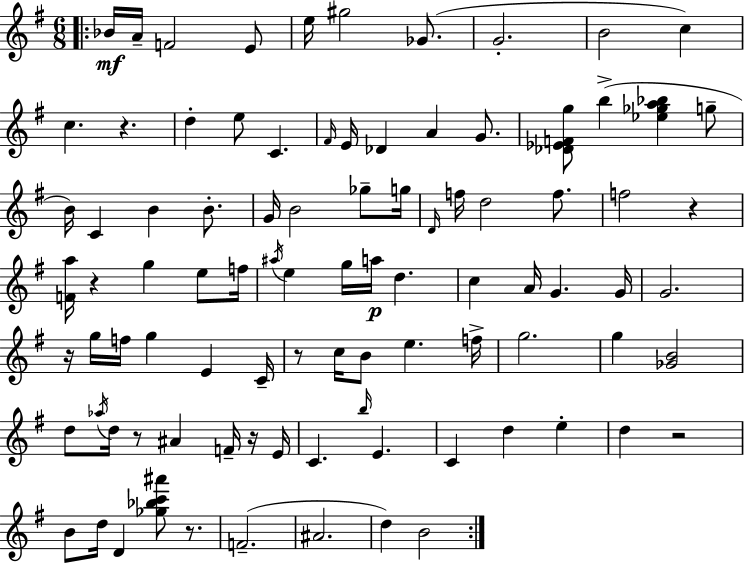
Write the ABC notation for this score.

X:1
T:
M:6/8
L:1/8
K:Em
|: !mf!_B/2 !tenuto!A/2 =F4 E | e/2 ^g4 (_G3/2 | .G6 | B4 c2) |
c3 z3 | .d2 e C3 | {F/2} E/2 _D2 A2 G3/2 | [_D_E=Fg] (!accent!b2 [_e_ga_b]2 !tenuto!=g |
B/2) C2 B2 .B3/2 | G/2 B4 !tenuto!_g =g/2 | {D/2} =f/2 d4 =f3/2 | =f4 z2 |
[=Fa]/2 z2 g2 e =f/2 | {/^a/2} e2 g/2 !p!=a/2 d3 | c2 A/2 G3 G/2 | G6 |
z/2 g/2 =f/2 g2 E2 !tenuto!C/2 | z c/2 B e3 !accent!=f/2 | g6 | g2 [_GB]4 |
d {/_a/2} d/2 z ^A2 !tenuto!=F/2 z/2 E/2 | C3 {b/2} E3 | C2 d2 .e2 | d2 z4 |
B d/2 D2 [_g_bc'^a'] z3/2 | (!tenuto!=F6 | ^A6 | d2) B4 :|